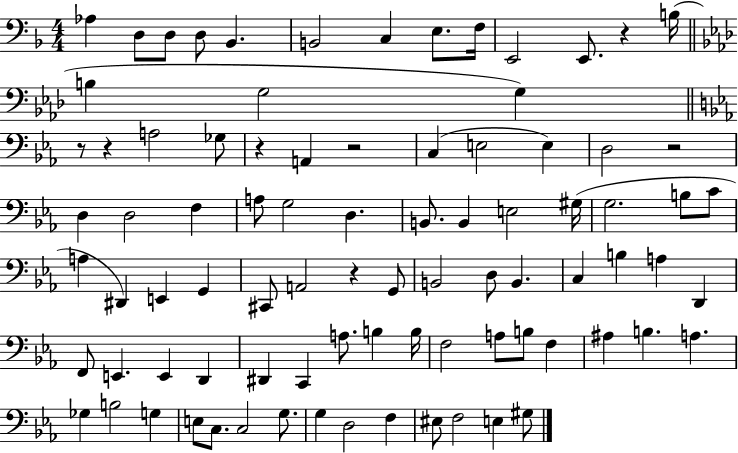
Ab3/q D3/e D3/e D3/e Bb2/q. B2/h C3/q E3/e. F3/s E2/h E2/e. R/q B3/s B3/q G3/h G3/q R/e R/q A3/h Gb3/e R/q A2/q R/h C3/q E3/h E3/q D3/h R/h D3/q D3/h F3/q A3/e G3/h D3/q. B2/e. B2/q E3/h G#3/s G3/h. B3/e C4/e A3/q D#2/q E2/q G2/q C#2/e A2/h R/q G2/e B2/h D3/e B2/q. C3/q B3/q A3/q D2/q F2/e E2/q. E2/q D2/q D#2/q C2/q A3/e. B3/q B3/s F3/h A3/e B3/e F3/q A#3/q B3/q. A3/q. Gb3/q B3/h G3/q E3/e C3/e. C3/h G3/e. G3/q D3/h F3/q E#3/e F3/h E3/q G#3/e